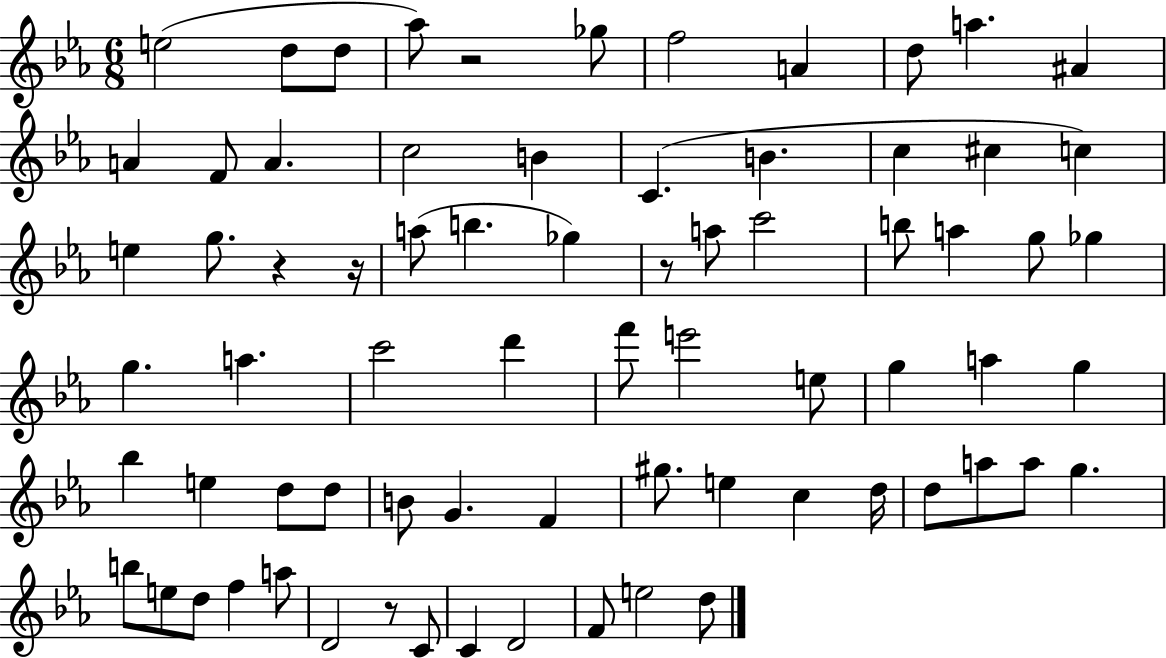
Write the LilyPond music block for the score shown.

{
  \clef treble
  \numericTimeSignature
  \time 6/8
  \key ees \major
  e''2( d''8 d''8 | aes''8) r2 ges''8 | f''2 a'4 | d''8 a''4. ais'4 | \break a'4 f'8 a'4. | c''2 b'4 | c'4.( b'4. | c''4 cis''4 c''4) | \break e''4 g''8. r4 r16 | a''8( b''4. ges''4) | r8 a''8 c'''2 | b''8 a''4 g''8 ges''4 | \break g''4. a''4. | c'''2 d'''4 | f'''8 e'''2 e''8 | g''4 a''4 g''4 | \break bes''4 e''4 d''8 d''8 | b'8 g'4. f'4 | gis''8. e''4 c''4 d''16 | d''8 a''8 a''8 g''4. | \break b''8 e''8 d''8 f''4 a''8 | d'2 r8 c'8 | c'4 d'2 | f'8 e''2 d''8 | \break \bar "|."
}